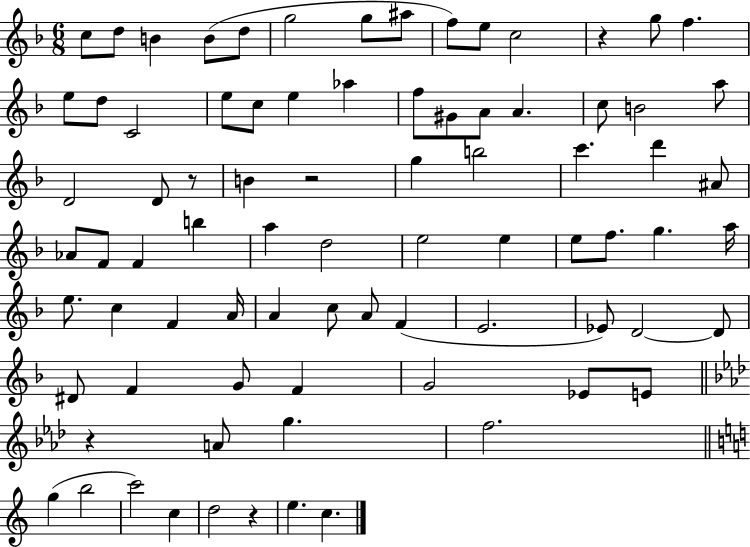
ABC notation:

X:1
T:
M:6/8
L:1/8
K:F
c d =B2 (=B d | g4 g ^a | f) e c4 | z2 g f3 |
e d C4 | e c e2 _a2 | f ^G A A3 | c =B4 a |
D4 D z | =B2 z4 | g2 =b4 | c'3 d'2 ^A |
_A F F2 =b2 | a2 d4 | e4 e2 | e f3/2 g3 a/2 |
e3/2 c2 F2 A/2 | A2 c A (F2 | E6 | _E) D4- D |
^D F2 G F2 | G4 _E =E ||
K:Ab
z2 =A g3 | f6 ||
K:C
(g2 b4 | c'4) c2 | d4 z2 | e3 c3 |]